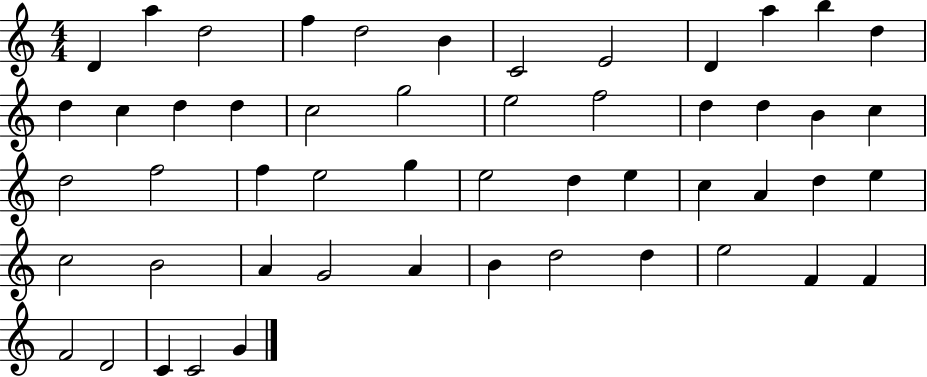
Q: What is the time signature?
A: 4/4